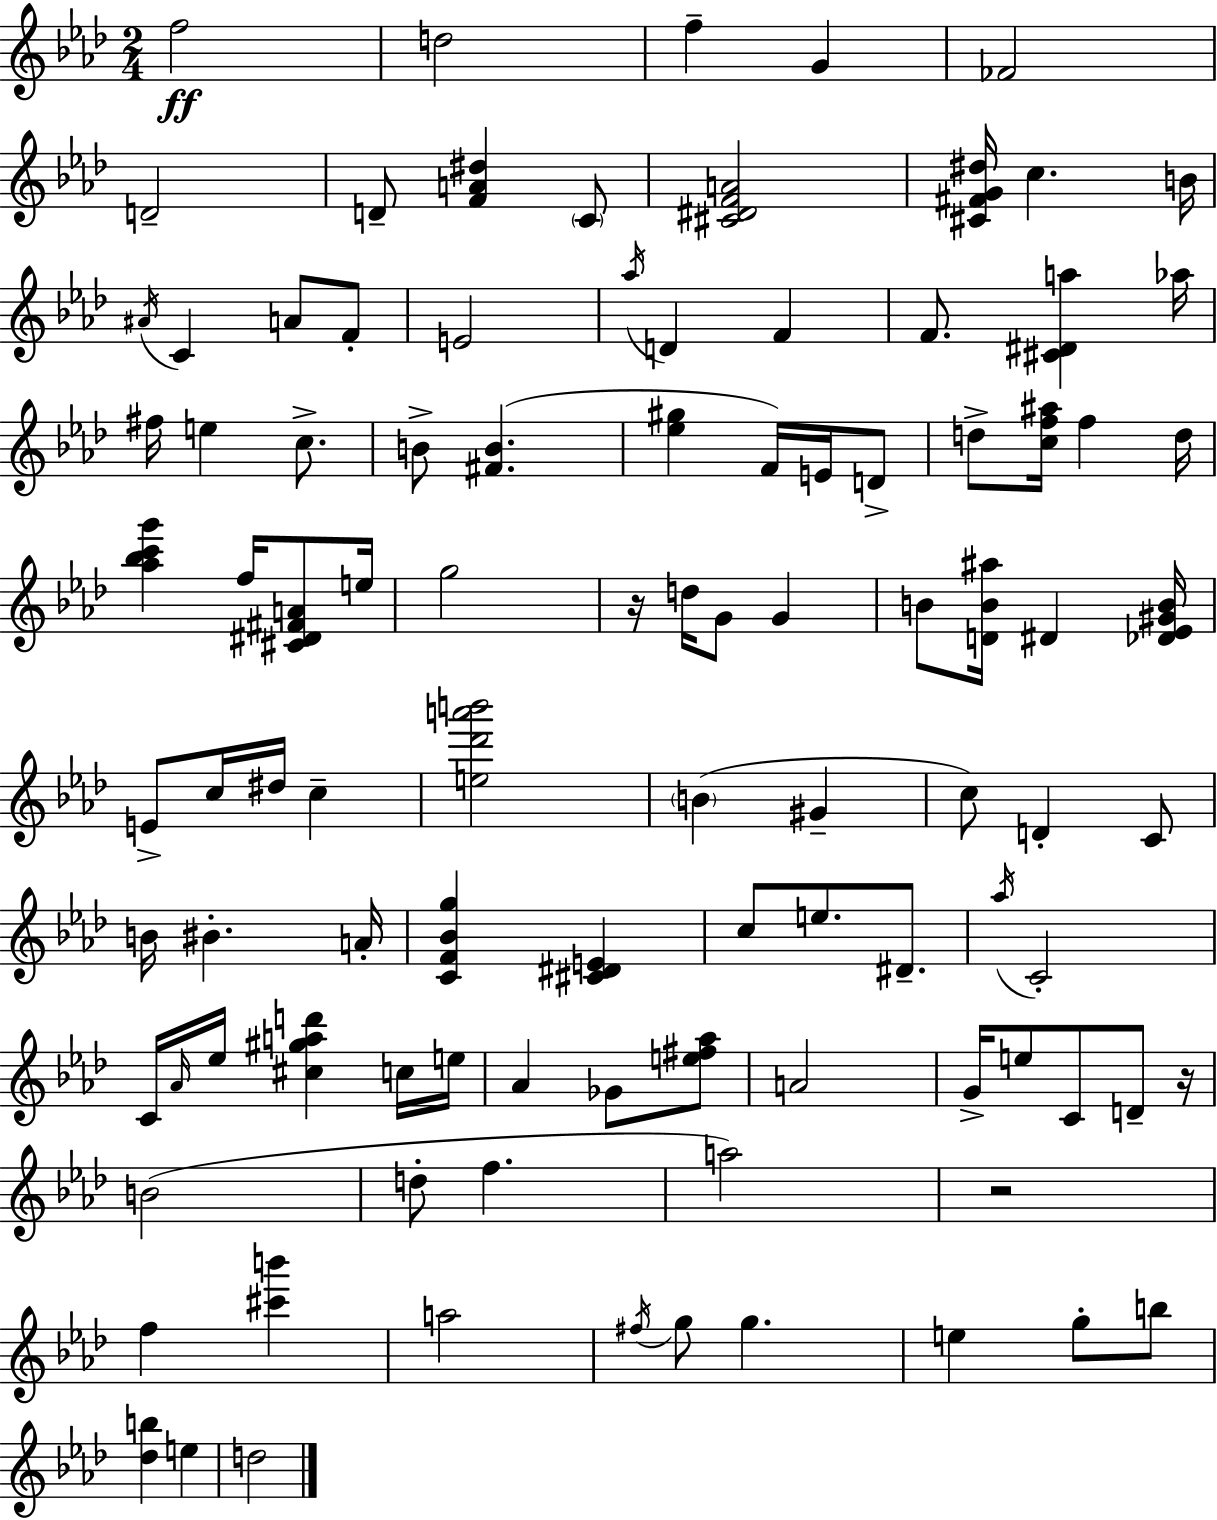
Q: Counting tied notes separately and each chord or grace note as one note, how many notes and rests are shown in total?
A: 102